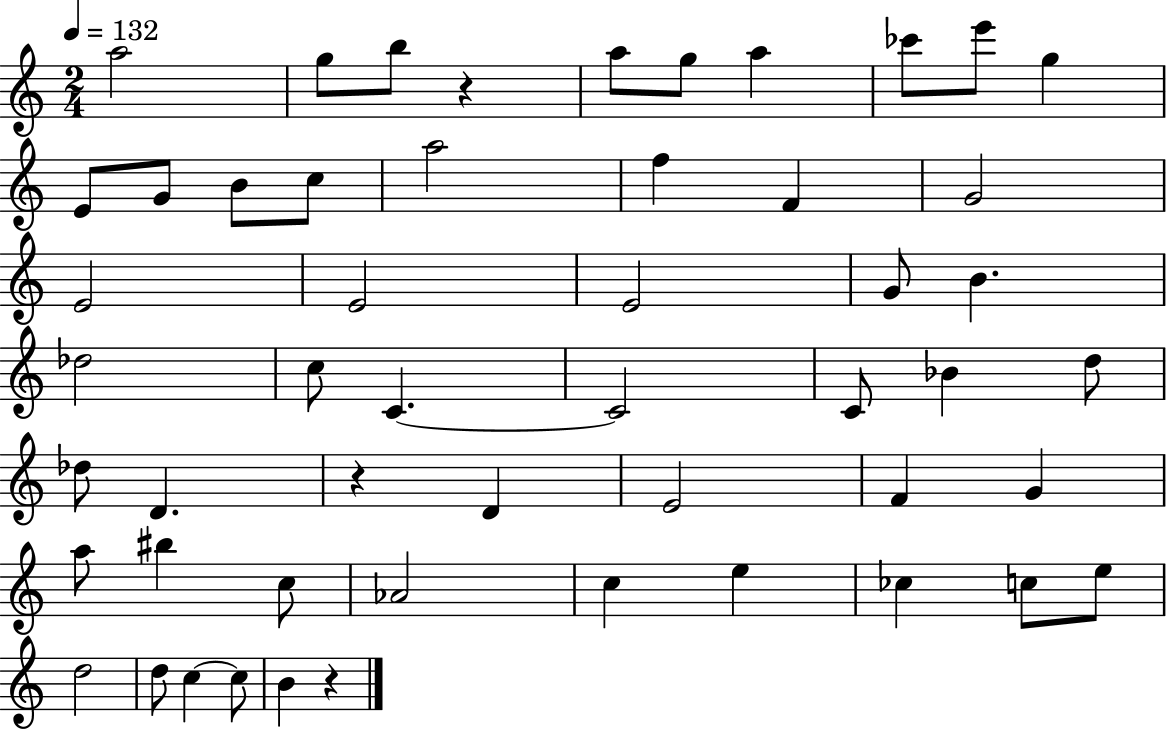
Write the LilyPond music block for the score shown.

{
  \clef treble
  \numericTimeSignature
  \time 2/4
  \key c \major
  \tempo 4 = 132
  a''2 | g''8 b''8 r4 | a''8 g''8 a''4 | ces'''8 e'''8 g''4 | \break e'8 g'8 b'8 c''8 | a''2 | f''4 f'4 | g'2 | \break e'2 | e'2 | e'2 | g'8 b'4. | \break des''2 | c''8 c'4.~ | c'2 | c'8 bes'4 d''8 | \break des''8 d'4. | r4 d'4 | e'2 | f'4 g'4 | \break a''8 bis''4 c''8 | aes'2 | c''4 e''4 | ces''4 c''8 e''8 | \break d''2 | d''8 c''4~ c''8 | b'4 r4 | \bar "|."
}